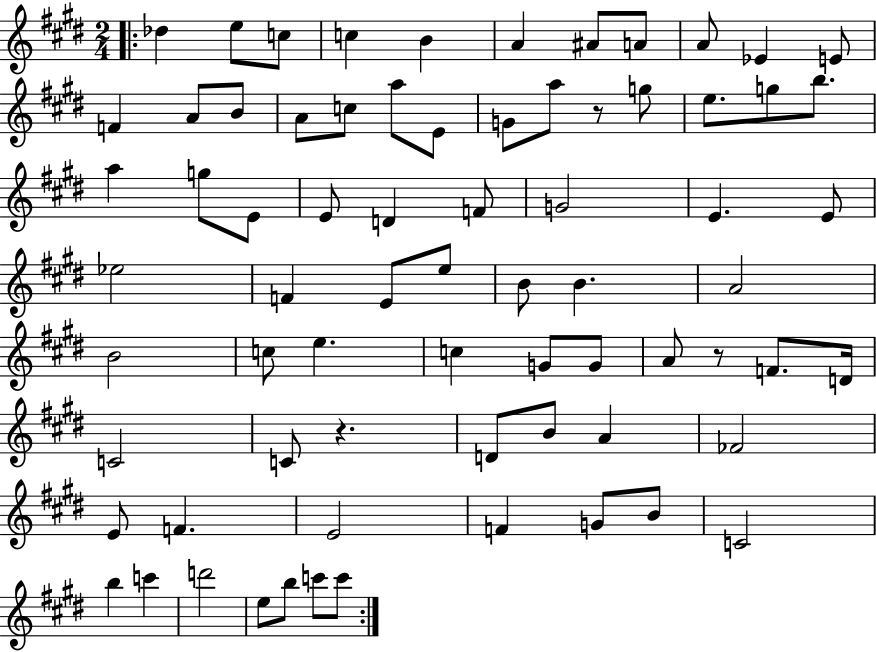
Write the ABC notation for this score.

X:1
T:
M:2/4
L:1/8
K:E
|: _d2 e =c | =c2 B2 | A2 ^A =A | A _E2 =E |
=F2 A B | A =c a E | =G a z =g | e3/2 =g b3/2 |
a2 =g E | E =D2 =F | =G4 | E3 E |
_e4 | =F2 E e | B B3 | A4 |
B4 | =c e3 | =c2 =G =G | A z =F3/2 =D/2 |
=C4 | =C z3 | =D B A2 | _F4 |
E =F3 | E4 | =F2 =G B | =C4 |
b2 =c'2 | =d'4 | e b =c' =c' :|